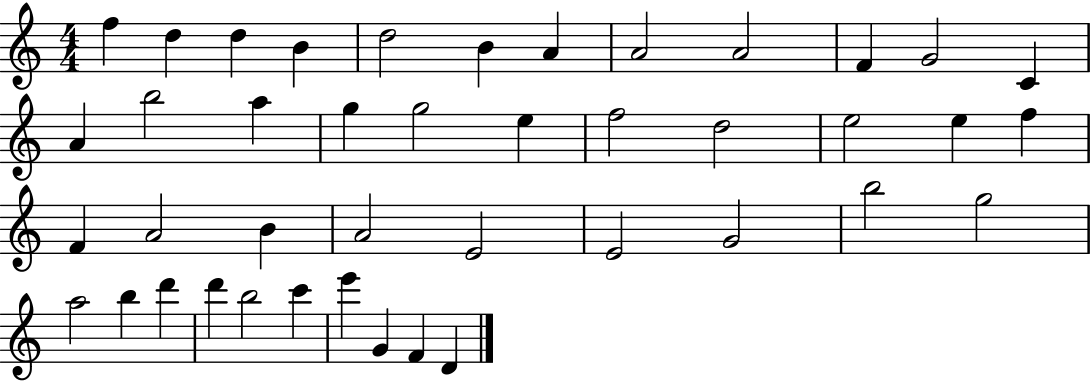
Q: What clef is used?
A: treble